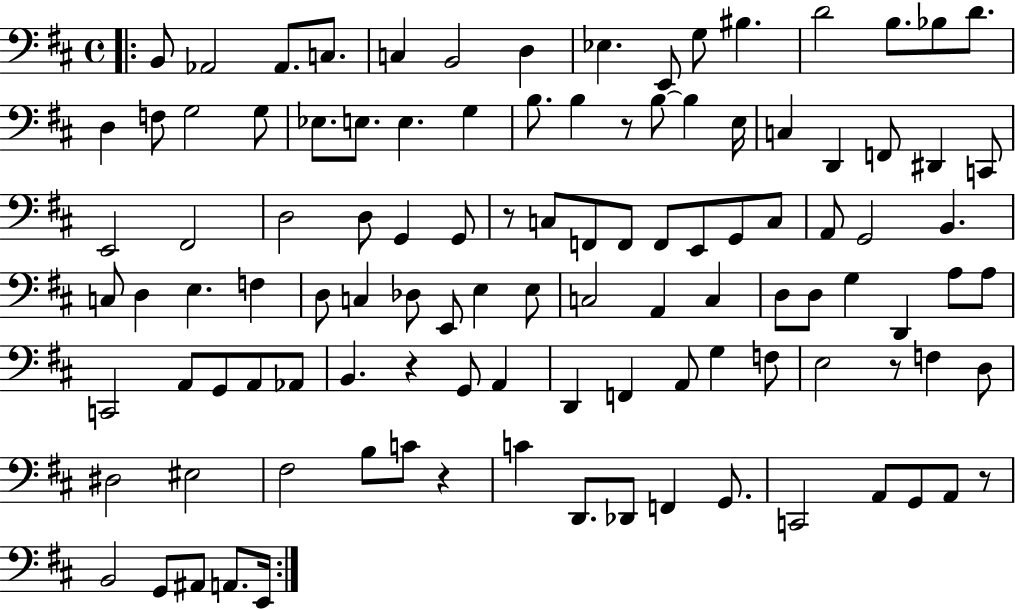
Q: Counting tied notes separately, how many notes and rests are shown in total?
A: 109